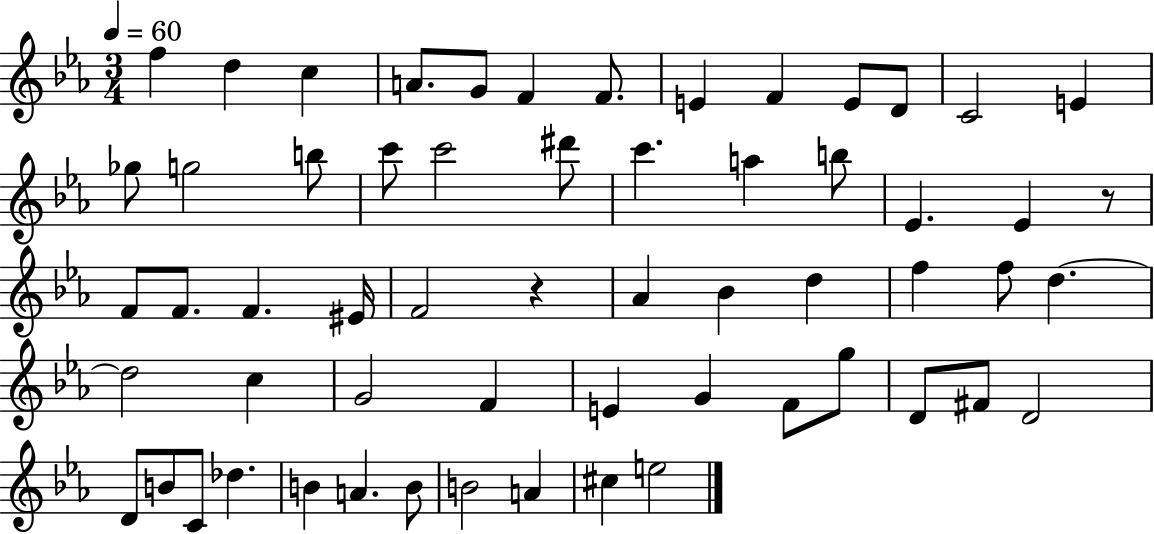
F5/q D5/q C5/q A4/e. G4/e F4/q F4/e. E4/q F4/q E4/e D4/e C4/h E4/q Gb5/e G5/h B5/e C6/e C6/h D#6/e C6/q. A5/q B5/e Eb4/q. Eb4/q R/e F4/e F4/e. F4/q. E#4/s F4/h R/q Ab4/q Bb4/q D5/q F5/q F5/e D5/q. D5/h C5/q G4/h F4/q E4/q G4/q F4/e G5/e D4/e F#4/e D4/h D4/e B4/e C4/e Db5/q. B4/q A4/q. B4/e B4/h A4/q C#5/q E5/h